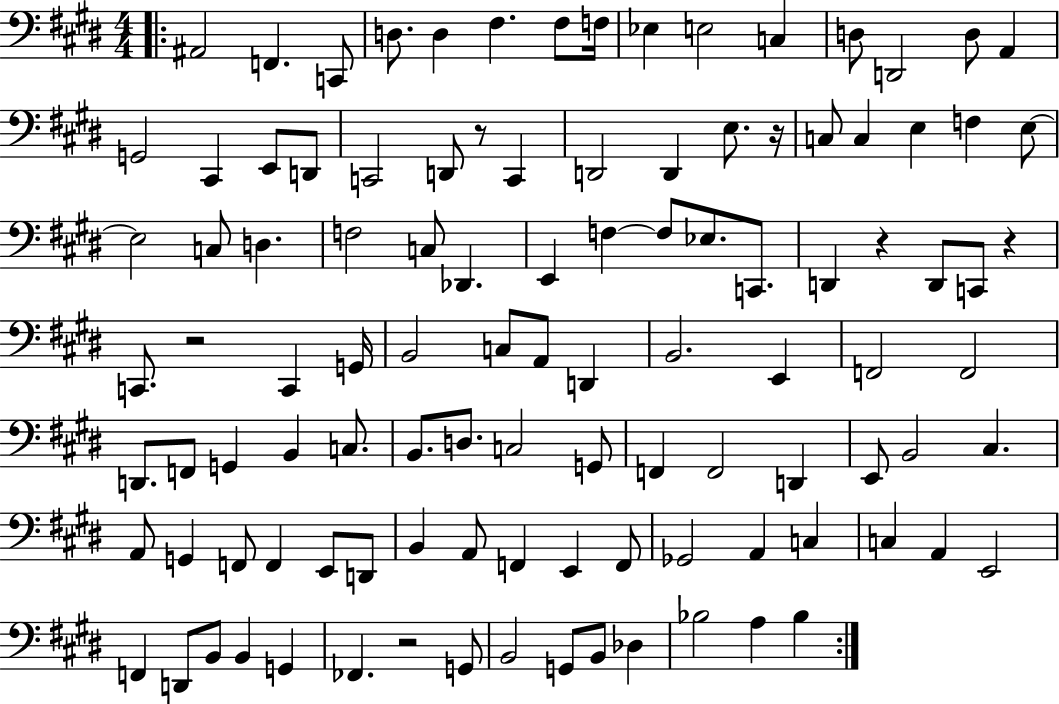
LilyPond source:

{
  \clef bass
  \numericTimeSignature
  \time 4/4
  \key e \major
  \repeat volta 2 { \bar ".|:" ais,2 f,4. c,8 | d8. d4 fis4. fis8 f16 | ees4 e2 c4 | d8 d,2 d8 a,4 | \break g,2 cis,4 e,8 d,8 | c,2 d,8 r8 c,4 | d,2 d,4 e8. r16 | c8 c4 e4 f4 e8~ | \break e2 c8 d4. | f2 c8 des,4. | e,4 f4~ f8 ees8. c,8. | d,4 r4 d,8 c,8 r4 | \break c,8. r2 c,4 g,16 | b,2 c8 a,8 d,4 | b,2. e,4 | f,2 f,2 | \break d,8. f,8 g,4 b,4 c8. | b,8. d8. c2 g,8 | f,4 f,2 d,4 | e,8 b,2 cis4. | \break a,8 g,4 f,8 f,4 e,8 d,8 | b,4 a,8 f,4 e,4 f,8 | ges,2 a,4 c4 | c4 a,4 e,2 | \break f,4 d,8 b,8 b,4 g,4 | fes,4. r2 g,8 | b,2 g,8 b,8 des4 | bes2 a4 bes4 | \break }
}